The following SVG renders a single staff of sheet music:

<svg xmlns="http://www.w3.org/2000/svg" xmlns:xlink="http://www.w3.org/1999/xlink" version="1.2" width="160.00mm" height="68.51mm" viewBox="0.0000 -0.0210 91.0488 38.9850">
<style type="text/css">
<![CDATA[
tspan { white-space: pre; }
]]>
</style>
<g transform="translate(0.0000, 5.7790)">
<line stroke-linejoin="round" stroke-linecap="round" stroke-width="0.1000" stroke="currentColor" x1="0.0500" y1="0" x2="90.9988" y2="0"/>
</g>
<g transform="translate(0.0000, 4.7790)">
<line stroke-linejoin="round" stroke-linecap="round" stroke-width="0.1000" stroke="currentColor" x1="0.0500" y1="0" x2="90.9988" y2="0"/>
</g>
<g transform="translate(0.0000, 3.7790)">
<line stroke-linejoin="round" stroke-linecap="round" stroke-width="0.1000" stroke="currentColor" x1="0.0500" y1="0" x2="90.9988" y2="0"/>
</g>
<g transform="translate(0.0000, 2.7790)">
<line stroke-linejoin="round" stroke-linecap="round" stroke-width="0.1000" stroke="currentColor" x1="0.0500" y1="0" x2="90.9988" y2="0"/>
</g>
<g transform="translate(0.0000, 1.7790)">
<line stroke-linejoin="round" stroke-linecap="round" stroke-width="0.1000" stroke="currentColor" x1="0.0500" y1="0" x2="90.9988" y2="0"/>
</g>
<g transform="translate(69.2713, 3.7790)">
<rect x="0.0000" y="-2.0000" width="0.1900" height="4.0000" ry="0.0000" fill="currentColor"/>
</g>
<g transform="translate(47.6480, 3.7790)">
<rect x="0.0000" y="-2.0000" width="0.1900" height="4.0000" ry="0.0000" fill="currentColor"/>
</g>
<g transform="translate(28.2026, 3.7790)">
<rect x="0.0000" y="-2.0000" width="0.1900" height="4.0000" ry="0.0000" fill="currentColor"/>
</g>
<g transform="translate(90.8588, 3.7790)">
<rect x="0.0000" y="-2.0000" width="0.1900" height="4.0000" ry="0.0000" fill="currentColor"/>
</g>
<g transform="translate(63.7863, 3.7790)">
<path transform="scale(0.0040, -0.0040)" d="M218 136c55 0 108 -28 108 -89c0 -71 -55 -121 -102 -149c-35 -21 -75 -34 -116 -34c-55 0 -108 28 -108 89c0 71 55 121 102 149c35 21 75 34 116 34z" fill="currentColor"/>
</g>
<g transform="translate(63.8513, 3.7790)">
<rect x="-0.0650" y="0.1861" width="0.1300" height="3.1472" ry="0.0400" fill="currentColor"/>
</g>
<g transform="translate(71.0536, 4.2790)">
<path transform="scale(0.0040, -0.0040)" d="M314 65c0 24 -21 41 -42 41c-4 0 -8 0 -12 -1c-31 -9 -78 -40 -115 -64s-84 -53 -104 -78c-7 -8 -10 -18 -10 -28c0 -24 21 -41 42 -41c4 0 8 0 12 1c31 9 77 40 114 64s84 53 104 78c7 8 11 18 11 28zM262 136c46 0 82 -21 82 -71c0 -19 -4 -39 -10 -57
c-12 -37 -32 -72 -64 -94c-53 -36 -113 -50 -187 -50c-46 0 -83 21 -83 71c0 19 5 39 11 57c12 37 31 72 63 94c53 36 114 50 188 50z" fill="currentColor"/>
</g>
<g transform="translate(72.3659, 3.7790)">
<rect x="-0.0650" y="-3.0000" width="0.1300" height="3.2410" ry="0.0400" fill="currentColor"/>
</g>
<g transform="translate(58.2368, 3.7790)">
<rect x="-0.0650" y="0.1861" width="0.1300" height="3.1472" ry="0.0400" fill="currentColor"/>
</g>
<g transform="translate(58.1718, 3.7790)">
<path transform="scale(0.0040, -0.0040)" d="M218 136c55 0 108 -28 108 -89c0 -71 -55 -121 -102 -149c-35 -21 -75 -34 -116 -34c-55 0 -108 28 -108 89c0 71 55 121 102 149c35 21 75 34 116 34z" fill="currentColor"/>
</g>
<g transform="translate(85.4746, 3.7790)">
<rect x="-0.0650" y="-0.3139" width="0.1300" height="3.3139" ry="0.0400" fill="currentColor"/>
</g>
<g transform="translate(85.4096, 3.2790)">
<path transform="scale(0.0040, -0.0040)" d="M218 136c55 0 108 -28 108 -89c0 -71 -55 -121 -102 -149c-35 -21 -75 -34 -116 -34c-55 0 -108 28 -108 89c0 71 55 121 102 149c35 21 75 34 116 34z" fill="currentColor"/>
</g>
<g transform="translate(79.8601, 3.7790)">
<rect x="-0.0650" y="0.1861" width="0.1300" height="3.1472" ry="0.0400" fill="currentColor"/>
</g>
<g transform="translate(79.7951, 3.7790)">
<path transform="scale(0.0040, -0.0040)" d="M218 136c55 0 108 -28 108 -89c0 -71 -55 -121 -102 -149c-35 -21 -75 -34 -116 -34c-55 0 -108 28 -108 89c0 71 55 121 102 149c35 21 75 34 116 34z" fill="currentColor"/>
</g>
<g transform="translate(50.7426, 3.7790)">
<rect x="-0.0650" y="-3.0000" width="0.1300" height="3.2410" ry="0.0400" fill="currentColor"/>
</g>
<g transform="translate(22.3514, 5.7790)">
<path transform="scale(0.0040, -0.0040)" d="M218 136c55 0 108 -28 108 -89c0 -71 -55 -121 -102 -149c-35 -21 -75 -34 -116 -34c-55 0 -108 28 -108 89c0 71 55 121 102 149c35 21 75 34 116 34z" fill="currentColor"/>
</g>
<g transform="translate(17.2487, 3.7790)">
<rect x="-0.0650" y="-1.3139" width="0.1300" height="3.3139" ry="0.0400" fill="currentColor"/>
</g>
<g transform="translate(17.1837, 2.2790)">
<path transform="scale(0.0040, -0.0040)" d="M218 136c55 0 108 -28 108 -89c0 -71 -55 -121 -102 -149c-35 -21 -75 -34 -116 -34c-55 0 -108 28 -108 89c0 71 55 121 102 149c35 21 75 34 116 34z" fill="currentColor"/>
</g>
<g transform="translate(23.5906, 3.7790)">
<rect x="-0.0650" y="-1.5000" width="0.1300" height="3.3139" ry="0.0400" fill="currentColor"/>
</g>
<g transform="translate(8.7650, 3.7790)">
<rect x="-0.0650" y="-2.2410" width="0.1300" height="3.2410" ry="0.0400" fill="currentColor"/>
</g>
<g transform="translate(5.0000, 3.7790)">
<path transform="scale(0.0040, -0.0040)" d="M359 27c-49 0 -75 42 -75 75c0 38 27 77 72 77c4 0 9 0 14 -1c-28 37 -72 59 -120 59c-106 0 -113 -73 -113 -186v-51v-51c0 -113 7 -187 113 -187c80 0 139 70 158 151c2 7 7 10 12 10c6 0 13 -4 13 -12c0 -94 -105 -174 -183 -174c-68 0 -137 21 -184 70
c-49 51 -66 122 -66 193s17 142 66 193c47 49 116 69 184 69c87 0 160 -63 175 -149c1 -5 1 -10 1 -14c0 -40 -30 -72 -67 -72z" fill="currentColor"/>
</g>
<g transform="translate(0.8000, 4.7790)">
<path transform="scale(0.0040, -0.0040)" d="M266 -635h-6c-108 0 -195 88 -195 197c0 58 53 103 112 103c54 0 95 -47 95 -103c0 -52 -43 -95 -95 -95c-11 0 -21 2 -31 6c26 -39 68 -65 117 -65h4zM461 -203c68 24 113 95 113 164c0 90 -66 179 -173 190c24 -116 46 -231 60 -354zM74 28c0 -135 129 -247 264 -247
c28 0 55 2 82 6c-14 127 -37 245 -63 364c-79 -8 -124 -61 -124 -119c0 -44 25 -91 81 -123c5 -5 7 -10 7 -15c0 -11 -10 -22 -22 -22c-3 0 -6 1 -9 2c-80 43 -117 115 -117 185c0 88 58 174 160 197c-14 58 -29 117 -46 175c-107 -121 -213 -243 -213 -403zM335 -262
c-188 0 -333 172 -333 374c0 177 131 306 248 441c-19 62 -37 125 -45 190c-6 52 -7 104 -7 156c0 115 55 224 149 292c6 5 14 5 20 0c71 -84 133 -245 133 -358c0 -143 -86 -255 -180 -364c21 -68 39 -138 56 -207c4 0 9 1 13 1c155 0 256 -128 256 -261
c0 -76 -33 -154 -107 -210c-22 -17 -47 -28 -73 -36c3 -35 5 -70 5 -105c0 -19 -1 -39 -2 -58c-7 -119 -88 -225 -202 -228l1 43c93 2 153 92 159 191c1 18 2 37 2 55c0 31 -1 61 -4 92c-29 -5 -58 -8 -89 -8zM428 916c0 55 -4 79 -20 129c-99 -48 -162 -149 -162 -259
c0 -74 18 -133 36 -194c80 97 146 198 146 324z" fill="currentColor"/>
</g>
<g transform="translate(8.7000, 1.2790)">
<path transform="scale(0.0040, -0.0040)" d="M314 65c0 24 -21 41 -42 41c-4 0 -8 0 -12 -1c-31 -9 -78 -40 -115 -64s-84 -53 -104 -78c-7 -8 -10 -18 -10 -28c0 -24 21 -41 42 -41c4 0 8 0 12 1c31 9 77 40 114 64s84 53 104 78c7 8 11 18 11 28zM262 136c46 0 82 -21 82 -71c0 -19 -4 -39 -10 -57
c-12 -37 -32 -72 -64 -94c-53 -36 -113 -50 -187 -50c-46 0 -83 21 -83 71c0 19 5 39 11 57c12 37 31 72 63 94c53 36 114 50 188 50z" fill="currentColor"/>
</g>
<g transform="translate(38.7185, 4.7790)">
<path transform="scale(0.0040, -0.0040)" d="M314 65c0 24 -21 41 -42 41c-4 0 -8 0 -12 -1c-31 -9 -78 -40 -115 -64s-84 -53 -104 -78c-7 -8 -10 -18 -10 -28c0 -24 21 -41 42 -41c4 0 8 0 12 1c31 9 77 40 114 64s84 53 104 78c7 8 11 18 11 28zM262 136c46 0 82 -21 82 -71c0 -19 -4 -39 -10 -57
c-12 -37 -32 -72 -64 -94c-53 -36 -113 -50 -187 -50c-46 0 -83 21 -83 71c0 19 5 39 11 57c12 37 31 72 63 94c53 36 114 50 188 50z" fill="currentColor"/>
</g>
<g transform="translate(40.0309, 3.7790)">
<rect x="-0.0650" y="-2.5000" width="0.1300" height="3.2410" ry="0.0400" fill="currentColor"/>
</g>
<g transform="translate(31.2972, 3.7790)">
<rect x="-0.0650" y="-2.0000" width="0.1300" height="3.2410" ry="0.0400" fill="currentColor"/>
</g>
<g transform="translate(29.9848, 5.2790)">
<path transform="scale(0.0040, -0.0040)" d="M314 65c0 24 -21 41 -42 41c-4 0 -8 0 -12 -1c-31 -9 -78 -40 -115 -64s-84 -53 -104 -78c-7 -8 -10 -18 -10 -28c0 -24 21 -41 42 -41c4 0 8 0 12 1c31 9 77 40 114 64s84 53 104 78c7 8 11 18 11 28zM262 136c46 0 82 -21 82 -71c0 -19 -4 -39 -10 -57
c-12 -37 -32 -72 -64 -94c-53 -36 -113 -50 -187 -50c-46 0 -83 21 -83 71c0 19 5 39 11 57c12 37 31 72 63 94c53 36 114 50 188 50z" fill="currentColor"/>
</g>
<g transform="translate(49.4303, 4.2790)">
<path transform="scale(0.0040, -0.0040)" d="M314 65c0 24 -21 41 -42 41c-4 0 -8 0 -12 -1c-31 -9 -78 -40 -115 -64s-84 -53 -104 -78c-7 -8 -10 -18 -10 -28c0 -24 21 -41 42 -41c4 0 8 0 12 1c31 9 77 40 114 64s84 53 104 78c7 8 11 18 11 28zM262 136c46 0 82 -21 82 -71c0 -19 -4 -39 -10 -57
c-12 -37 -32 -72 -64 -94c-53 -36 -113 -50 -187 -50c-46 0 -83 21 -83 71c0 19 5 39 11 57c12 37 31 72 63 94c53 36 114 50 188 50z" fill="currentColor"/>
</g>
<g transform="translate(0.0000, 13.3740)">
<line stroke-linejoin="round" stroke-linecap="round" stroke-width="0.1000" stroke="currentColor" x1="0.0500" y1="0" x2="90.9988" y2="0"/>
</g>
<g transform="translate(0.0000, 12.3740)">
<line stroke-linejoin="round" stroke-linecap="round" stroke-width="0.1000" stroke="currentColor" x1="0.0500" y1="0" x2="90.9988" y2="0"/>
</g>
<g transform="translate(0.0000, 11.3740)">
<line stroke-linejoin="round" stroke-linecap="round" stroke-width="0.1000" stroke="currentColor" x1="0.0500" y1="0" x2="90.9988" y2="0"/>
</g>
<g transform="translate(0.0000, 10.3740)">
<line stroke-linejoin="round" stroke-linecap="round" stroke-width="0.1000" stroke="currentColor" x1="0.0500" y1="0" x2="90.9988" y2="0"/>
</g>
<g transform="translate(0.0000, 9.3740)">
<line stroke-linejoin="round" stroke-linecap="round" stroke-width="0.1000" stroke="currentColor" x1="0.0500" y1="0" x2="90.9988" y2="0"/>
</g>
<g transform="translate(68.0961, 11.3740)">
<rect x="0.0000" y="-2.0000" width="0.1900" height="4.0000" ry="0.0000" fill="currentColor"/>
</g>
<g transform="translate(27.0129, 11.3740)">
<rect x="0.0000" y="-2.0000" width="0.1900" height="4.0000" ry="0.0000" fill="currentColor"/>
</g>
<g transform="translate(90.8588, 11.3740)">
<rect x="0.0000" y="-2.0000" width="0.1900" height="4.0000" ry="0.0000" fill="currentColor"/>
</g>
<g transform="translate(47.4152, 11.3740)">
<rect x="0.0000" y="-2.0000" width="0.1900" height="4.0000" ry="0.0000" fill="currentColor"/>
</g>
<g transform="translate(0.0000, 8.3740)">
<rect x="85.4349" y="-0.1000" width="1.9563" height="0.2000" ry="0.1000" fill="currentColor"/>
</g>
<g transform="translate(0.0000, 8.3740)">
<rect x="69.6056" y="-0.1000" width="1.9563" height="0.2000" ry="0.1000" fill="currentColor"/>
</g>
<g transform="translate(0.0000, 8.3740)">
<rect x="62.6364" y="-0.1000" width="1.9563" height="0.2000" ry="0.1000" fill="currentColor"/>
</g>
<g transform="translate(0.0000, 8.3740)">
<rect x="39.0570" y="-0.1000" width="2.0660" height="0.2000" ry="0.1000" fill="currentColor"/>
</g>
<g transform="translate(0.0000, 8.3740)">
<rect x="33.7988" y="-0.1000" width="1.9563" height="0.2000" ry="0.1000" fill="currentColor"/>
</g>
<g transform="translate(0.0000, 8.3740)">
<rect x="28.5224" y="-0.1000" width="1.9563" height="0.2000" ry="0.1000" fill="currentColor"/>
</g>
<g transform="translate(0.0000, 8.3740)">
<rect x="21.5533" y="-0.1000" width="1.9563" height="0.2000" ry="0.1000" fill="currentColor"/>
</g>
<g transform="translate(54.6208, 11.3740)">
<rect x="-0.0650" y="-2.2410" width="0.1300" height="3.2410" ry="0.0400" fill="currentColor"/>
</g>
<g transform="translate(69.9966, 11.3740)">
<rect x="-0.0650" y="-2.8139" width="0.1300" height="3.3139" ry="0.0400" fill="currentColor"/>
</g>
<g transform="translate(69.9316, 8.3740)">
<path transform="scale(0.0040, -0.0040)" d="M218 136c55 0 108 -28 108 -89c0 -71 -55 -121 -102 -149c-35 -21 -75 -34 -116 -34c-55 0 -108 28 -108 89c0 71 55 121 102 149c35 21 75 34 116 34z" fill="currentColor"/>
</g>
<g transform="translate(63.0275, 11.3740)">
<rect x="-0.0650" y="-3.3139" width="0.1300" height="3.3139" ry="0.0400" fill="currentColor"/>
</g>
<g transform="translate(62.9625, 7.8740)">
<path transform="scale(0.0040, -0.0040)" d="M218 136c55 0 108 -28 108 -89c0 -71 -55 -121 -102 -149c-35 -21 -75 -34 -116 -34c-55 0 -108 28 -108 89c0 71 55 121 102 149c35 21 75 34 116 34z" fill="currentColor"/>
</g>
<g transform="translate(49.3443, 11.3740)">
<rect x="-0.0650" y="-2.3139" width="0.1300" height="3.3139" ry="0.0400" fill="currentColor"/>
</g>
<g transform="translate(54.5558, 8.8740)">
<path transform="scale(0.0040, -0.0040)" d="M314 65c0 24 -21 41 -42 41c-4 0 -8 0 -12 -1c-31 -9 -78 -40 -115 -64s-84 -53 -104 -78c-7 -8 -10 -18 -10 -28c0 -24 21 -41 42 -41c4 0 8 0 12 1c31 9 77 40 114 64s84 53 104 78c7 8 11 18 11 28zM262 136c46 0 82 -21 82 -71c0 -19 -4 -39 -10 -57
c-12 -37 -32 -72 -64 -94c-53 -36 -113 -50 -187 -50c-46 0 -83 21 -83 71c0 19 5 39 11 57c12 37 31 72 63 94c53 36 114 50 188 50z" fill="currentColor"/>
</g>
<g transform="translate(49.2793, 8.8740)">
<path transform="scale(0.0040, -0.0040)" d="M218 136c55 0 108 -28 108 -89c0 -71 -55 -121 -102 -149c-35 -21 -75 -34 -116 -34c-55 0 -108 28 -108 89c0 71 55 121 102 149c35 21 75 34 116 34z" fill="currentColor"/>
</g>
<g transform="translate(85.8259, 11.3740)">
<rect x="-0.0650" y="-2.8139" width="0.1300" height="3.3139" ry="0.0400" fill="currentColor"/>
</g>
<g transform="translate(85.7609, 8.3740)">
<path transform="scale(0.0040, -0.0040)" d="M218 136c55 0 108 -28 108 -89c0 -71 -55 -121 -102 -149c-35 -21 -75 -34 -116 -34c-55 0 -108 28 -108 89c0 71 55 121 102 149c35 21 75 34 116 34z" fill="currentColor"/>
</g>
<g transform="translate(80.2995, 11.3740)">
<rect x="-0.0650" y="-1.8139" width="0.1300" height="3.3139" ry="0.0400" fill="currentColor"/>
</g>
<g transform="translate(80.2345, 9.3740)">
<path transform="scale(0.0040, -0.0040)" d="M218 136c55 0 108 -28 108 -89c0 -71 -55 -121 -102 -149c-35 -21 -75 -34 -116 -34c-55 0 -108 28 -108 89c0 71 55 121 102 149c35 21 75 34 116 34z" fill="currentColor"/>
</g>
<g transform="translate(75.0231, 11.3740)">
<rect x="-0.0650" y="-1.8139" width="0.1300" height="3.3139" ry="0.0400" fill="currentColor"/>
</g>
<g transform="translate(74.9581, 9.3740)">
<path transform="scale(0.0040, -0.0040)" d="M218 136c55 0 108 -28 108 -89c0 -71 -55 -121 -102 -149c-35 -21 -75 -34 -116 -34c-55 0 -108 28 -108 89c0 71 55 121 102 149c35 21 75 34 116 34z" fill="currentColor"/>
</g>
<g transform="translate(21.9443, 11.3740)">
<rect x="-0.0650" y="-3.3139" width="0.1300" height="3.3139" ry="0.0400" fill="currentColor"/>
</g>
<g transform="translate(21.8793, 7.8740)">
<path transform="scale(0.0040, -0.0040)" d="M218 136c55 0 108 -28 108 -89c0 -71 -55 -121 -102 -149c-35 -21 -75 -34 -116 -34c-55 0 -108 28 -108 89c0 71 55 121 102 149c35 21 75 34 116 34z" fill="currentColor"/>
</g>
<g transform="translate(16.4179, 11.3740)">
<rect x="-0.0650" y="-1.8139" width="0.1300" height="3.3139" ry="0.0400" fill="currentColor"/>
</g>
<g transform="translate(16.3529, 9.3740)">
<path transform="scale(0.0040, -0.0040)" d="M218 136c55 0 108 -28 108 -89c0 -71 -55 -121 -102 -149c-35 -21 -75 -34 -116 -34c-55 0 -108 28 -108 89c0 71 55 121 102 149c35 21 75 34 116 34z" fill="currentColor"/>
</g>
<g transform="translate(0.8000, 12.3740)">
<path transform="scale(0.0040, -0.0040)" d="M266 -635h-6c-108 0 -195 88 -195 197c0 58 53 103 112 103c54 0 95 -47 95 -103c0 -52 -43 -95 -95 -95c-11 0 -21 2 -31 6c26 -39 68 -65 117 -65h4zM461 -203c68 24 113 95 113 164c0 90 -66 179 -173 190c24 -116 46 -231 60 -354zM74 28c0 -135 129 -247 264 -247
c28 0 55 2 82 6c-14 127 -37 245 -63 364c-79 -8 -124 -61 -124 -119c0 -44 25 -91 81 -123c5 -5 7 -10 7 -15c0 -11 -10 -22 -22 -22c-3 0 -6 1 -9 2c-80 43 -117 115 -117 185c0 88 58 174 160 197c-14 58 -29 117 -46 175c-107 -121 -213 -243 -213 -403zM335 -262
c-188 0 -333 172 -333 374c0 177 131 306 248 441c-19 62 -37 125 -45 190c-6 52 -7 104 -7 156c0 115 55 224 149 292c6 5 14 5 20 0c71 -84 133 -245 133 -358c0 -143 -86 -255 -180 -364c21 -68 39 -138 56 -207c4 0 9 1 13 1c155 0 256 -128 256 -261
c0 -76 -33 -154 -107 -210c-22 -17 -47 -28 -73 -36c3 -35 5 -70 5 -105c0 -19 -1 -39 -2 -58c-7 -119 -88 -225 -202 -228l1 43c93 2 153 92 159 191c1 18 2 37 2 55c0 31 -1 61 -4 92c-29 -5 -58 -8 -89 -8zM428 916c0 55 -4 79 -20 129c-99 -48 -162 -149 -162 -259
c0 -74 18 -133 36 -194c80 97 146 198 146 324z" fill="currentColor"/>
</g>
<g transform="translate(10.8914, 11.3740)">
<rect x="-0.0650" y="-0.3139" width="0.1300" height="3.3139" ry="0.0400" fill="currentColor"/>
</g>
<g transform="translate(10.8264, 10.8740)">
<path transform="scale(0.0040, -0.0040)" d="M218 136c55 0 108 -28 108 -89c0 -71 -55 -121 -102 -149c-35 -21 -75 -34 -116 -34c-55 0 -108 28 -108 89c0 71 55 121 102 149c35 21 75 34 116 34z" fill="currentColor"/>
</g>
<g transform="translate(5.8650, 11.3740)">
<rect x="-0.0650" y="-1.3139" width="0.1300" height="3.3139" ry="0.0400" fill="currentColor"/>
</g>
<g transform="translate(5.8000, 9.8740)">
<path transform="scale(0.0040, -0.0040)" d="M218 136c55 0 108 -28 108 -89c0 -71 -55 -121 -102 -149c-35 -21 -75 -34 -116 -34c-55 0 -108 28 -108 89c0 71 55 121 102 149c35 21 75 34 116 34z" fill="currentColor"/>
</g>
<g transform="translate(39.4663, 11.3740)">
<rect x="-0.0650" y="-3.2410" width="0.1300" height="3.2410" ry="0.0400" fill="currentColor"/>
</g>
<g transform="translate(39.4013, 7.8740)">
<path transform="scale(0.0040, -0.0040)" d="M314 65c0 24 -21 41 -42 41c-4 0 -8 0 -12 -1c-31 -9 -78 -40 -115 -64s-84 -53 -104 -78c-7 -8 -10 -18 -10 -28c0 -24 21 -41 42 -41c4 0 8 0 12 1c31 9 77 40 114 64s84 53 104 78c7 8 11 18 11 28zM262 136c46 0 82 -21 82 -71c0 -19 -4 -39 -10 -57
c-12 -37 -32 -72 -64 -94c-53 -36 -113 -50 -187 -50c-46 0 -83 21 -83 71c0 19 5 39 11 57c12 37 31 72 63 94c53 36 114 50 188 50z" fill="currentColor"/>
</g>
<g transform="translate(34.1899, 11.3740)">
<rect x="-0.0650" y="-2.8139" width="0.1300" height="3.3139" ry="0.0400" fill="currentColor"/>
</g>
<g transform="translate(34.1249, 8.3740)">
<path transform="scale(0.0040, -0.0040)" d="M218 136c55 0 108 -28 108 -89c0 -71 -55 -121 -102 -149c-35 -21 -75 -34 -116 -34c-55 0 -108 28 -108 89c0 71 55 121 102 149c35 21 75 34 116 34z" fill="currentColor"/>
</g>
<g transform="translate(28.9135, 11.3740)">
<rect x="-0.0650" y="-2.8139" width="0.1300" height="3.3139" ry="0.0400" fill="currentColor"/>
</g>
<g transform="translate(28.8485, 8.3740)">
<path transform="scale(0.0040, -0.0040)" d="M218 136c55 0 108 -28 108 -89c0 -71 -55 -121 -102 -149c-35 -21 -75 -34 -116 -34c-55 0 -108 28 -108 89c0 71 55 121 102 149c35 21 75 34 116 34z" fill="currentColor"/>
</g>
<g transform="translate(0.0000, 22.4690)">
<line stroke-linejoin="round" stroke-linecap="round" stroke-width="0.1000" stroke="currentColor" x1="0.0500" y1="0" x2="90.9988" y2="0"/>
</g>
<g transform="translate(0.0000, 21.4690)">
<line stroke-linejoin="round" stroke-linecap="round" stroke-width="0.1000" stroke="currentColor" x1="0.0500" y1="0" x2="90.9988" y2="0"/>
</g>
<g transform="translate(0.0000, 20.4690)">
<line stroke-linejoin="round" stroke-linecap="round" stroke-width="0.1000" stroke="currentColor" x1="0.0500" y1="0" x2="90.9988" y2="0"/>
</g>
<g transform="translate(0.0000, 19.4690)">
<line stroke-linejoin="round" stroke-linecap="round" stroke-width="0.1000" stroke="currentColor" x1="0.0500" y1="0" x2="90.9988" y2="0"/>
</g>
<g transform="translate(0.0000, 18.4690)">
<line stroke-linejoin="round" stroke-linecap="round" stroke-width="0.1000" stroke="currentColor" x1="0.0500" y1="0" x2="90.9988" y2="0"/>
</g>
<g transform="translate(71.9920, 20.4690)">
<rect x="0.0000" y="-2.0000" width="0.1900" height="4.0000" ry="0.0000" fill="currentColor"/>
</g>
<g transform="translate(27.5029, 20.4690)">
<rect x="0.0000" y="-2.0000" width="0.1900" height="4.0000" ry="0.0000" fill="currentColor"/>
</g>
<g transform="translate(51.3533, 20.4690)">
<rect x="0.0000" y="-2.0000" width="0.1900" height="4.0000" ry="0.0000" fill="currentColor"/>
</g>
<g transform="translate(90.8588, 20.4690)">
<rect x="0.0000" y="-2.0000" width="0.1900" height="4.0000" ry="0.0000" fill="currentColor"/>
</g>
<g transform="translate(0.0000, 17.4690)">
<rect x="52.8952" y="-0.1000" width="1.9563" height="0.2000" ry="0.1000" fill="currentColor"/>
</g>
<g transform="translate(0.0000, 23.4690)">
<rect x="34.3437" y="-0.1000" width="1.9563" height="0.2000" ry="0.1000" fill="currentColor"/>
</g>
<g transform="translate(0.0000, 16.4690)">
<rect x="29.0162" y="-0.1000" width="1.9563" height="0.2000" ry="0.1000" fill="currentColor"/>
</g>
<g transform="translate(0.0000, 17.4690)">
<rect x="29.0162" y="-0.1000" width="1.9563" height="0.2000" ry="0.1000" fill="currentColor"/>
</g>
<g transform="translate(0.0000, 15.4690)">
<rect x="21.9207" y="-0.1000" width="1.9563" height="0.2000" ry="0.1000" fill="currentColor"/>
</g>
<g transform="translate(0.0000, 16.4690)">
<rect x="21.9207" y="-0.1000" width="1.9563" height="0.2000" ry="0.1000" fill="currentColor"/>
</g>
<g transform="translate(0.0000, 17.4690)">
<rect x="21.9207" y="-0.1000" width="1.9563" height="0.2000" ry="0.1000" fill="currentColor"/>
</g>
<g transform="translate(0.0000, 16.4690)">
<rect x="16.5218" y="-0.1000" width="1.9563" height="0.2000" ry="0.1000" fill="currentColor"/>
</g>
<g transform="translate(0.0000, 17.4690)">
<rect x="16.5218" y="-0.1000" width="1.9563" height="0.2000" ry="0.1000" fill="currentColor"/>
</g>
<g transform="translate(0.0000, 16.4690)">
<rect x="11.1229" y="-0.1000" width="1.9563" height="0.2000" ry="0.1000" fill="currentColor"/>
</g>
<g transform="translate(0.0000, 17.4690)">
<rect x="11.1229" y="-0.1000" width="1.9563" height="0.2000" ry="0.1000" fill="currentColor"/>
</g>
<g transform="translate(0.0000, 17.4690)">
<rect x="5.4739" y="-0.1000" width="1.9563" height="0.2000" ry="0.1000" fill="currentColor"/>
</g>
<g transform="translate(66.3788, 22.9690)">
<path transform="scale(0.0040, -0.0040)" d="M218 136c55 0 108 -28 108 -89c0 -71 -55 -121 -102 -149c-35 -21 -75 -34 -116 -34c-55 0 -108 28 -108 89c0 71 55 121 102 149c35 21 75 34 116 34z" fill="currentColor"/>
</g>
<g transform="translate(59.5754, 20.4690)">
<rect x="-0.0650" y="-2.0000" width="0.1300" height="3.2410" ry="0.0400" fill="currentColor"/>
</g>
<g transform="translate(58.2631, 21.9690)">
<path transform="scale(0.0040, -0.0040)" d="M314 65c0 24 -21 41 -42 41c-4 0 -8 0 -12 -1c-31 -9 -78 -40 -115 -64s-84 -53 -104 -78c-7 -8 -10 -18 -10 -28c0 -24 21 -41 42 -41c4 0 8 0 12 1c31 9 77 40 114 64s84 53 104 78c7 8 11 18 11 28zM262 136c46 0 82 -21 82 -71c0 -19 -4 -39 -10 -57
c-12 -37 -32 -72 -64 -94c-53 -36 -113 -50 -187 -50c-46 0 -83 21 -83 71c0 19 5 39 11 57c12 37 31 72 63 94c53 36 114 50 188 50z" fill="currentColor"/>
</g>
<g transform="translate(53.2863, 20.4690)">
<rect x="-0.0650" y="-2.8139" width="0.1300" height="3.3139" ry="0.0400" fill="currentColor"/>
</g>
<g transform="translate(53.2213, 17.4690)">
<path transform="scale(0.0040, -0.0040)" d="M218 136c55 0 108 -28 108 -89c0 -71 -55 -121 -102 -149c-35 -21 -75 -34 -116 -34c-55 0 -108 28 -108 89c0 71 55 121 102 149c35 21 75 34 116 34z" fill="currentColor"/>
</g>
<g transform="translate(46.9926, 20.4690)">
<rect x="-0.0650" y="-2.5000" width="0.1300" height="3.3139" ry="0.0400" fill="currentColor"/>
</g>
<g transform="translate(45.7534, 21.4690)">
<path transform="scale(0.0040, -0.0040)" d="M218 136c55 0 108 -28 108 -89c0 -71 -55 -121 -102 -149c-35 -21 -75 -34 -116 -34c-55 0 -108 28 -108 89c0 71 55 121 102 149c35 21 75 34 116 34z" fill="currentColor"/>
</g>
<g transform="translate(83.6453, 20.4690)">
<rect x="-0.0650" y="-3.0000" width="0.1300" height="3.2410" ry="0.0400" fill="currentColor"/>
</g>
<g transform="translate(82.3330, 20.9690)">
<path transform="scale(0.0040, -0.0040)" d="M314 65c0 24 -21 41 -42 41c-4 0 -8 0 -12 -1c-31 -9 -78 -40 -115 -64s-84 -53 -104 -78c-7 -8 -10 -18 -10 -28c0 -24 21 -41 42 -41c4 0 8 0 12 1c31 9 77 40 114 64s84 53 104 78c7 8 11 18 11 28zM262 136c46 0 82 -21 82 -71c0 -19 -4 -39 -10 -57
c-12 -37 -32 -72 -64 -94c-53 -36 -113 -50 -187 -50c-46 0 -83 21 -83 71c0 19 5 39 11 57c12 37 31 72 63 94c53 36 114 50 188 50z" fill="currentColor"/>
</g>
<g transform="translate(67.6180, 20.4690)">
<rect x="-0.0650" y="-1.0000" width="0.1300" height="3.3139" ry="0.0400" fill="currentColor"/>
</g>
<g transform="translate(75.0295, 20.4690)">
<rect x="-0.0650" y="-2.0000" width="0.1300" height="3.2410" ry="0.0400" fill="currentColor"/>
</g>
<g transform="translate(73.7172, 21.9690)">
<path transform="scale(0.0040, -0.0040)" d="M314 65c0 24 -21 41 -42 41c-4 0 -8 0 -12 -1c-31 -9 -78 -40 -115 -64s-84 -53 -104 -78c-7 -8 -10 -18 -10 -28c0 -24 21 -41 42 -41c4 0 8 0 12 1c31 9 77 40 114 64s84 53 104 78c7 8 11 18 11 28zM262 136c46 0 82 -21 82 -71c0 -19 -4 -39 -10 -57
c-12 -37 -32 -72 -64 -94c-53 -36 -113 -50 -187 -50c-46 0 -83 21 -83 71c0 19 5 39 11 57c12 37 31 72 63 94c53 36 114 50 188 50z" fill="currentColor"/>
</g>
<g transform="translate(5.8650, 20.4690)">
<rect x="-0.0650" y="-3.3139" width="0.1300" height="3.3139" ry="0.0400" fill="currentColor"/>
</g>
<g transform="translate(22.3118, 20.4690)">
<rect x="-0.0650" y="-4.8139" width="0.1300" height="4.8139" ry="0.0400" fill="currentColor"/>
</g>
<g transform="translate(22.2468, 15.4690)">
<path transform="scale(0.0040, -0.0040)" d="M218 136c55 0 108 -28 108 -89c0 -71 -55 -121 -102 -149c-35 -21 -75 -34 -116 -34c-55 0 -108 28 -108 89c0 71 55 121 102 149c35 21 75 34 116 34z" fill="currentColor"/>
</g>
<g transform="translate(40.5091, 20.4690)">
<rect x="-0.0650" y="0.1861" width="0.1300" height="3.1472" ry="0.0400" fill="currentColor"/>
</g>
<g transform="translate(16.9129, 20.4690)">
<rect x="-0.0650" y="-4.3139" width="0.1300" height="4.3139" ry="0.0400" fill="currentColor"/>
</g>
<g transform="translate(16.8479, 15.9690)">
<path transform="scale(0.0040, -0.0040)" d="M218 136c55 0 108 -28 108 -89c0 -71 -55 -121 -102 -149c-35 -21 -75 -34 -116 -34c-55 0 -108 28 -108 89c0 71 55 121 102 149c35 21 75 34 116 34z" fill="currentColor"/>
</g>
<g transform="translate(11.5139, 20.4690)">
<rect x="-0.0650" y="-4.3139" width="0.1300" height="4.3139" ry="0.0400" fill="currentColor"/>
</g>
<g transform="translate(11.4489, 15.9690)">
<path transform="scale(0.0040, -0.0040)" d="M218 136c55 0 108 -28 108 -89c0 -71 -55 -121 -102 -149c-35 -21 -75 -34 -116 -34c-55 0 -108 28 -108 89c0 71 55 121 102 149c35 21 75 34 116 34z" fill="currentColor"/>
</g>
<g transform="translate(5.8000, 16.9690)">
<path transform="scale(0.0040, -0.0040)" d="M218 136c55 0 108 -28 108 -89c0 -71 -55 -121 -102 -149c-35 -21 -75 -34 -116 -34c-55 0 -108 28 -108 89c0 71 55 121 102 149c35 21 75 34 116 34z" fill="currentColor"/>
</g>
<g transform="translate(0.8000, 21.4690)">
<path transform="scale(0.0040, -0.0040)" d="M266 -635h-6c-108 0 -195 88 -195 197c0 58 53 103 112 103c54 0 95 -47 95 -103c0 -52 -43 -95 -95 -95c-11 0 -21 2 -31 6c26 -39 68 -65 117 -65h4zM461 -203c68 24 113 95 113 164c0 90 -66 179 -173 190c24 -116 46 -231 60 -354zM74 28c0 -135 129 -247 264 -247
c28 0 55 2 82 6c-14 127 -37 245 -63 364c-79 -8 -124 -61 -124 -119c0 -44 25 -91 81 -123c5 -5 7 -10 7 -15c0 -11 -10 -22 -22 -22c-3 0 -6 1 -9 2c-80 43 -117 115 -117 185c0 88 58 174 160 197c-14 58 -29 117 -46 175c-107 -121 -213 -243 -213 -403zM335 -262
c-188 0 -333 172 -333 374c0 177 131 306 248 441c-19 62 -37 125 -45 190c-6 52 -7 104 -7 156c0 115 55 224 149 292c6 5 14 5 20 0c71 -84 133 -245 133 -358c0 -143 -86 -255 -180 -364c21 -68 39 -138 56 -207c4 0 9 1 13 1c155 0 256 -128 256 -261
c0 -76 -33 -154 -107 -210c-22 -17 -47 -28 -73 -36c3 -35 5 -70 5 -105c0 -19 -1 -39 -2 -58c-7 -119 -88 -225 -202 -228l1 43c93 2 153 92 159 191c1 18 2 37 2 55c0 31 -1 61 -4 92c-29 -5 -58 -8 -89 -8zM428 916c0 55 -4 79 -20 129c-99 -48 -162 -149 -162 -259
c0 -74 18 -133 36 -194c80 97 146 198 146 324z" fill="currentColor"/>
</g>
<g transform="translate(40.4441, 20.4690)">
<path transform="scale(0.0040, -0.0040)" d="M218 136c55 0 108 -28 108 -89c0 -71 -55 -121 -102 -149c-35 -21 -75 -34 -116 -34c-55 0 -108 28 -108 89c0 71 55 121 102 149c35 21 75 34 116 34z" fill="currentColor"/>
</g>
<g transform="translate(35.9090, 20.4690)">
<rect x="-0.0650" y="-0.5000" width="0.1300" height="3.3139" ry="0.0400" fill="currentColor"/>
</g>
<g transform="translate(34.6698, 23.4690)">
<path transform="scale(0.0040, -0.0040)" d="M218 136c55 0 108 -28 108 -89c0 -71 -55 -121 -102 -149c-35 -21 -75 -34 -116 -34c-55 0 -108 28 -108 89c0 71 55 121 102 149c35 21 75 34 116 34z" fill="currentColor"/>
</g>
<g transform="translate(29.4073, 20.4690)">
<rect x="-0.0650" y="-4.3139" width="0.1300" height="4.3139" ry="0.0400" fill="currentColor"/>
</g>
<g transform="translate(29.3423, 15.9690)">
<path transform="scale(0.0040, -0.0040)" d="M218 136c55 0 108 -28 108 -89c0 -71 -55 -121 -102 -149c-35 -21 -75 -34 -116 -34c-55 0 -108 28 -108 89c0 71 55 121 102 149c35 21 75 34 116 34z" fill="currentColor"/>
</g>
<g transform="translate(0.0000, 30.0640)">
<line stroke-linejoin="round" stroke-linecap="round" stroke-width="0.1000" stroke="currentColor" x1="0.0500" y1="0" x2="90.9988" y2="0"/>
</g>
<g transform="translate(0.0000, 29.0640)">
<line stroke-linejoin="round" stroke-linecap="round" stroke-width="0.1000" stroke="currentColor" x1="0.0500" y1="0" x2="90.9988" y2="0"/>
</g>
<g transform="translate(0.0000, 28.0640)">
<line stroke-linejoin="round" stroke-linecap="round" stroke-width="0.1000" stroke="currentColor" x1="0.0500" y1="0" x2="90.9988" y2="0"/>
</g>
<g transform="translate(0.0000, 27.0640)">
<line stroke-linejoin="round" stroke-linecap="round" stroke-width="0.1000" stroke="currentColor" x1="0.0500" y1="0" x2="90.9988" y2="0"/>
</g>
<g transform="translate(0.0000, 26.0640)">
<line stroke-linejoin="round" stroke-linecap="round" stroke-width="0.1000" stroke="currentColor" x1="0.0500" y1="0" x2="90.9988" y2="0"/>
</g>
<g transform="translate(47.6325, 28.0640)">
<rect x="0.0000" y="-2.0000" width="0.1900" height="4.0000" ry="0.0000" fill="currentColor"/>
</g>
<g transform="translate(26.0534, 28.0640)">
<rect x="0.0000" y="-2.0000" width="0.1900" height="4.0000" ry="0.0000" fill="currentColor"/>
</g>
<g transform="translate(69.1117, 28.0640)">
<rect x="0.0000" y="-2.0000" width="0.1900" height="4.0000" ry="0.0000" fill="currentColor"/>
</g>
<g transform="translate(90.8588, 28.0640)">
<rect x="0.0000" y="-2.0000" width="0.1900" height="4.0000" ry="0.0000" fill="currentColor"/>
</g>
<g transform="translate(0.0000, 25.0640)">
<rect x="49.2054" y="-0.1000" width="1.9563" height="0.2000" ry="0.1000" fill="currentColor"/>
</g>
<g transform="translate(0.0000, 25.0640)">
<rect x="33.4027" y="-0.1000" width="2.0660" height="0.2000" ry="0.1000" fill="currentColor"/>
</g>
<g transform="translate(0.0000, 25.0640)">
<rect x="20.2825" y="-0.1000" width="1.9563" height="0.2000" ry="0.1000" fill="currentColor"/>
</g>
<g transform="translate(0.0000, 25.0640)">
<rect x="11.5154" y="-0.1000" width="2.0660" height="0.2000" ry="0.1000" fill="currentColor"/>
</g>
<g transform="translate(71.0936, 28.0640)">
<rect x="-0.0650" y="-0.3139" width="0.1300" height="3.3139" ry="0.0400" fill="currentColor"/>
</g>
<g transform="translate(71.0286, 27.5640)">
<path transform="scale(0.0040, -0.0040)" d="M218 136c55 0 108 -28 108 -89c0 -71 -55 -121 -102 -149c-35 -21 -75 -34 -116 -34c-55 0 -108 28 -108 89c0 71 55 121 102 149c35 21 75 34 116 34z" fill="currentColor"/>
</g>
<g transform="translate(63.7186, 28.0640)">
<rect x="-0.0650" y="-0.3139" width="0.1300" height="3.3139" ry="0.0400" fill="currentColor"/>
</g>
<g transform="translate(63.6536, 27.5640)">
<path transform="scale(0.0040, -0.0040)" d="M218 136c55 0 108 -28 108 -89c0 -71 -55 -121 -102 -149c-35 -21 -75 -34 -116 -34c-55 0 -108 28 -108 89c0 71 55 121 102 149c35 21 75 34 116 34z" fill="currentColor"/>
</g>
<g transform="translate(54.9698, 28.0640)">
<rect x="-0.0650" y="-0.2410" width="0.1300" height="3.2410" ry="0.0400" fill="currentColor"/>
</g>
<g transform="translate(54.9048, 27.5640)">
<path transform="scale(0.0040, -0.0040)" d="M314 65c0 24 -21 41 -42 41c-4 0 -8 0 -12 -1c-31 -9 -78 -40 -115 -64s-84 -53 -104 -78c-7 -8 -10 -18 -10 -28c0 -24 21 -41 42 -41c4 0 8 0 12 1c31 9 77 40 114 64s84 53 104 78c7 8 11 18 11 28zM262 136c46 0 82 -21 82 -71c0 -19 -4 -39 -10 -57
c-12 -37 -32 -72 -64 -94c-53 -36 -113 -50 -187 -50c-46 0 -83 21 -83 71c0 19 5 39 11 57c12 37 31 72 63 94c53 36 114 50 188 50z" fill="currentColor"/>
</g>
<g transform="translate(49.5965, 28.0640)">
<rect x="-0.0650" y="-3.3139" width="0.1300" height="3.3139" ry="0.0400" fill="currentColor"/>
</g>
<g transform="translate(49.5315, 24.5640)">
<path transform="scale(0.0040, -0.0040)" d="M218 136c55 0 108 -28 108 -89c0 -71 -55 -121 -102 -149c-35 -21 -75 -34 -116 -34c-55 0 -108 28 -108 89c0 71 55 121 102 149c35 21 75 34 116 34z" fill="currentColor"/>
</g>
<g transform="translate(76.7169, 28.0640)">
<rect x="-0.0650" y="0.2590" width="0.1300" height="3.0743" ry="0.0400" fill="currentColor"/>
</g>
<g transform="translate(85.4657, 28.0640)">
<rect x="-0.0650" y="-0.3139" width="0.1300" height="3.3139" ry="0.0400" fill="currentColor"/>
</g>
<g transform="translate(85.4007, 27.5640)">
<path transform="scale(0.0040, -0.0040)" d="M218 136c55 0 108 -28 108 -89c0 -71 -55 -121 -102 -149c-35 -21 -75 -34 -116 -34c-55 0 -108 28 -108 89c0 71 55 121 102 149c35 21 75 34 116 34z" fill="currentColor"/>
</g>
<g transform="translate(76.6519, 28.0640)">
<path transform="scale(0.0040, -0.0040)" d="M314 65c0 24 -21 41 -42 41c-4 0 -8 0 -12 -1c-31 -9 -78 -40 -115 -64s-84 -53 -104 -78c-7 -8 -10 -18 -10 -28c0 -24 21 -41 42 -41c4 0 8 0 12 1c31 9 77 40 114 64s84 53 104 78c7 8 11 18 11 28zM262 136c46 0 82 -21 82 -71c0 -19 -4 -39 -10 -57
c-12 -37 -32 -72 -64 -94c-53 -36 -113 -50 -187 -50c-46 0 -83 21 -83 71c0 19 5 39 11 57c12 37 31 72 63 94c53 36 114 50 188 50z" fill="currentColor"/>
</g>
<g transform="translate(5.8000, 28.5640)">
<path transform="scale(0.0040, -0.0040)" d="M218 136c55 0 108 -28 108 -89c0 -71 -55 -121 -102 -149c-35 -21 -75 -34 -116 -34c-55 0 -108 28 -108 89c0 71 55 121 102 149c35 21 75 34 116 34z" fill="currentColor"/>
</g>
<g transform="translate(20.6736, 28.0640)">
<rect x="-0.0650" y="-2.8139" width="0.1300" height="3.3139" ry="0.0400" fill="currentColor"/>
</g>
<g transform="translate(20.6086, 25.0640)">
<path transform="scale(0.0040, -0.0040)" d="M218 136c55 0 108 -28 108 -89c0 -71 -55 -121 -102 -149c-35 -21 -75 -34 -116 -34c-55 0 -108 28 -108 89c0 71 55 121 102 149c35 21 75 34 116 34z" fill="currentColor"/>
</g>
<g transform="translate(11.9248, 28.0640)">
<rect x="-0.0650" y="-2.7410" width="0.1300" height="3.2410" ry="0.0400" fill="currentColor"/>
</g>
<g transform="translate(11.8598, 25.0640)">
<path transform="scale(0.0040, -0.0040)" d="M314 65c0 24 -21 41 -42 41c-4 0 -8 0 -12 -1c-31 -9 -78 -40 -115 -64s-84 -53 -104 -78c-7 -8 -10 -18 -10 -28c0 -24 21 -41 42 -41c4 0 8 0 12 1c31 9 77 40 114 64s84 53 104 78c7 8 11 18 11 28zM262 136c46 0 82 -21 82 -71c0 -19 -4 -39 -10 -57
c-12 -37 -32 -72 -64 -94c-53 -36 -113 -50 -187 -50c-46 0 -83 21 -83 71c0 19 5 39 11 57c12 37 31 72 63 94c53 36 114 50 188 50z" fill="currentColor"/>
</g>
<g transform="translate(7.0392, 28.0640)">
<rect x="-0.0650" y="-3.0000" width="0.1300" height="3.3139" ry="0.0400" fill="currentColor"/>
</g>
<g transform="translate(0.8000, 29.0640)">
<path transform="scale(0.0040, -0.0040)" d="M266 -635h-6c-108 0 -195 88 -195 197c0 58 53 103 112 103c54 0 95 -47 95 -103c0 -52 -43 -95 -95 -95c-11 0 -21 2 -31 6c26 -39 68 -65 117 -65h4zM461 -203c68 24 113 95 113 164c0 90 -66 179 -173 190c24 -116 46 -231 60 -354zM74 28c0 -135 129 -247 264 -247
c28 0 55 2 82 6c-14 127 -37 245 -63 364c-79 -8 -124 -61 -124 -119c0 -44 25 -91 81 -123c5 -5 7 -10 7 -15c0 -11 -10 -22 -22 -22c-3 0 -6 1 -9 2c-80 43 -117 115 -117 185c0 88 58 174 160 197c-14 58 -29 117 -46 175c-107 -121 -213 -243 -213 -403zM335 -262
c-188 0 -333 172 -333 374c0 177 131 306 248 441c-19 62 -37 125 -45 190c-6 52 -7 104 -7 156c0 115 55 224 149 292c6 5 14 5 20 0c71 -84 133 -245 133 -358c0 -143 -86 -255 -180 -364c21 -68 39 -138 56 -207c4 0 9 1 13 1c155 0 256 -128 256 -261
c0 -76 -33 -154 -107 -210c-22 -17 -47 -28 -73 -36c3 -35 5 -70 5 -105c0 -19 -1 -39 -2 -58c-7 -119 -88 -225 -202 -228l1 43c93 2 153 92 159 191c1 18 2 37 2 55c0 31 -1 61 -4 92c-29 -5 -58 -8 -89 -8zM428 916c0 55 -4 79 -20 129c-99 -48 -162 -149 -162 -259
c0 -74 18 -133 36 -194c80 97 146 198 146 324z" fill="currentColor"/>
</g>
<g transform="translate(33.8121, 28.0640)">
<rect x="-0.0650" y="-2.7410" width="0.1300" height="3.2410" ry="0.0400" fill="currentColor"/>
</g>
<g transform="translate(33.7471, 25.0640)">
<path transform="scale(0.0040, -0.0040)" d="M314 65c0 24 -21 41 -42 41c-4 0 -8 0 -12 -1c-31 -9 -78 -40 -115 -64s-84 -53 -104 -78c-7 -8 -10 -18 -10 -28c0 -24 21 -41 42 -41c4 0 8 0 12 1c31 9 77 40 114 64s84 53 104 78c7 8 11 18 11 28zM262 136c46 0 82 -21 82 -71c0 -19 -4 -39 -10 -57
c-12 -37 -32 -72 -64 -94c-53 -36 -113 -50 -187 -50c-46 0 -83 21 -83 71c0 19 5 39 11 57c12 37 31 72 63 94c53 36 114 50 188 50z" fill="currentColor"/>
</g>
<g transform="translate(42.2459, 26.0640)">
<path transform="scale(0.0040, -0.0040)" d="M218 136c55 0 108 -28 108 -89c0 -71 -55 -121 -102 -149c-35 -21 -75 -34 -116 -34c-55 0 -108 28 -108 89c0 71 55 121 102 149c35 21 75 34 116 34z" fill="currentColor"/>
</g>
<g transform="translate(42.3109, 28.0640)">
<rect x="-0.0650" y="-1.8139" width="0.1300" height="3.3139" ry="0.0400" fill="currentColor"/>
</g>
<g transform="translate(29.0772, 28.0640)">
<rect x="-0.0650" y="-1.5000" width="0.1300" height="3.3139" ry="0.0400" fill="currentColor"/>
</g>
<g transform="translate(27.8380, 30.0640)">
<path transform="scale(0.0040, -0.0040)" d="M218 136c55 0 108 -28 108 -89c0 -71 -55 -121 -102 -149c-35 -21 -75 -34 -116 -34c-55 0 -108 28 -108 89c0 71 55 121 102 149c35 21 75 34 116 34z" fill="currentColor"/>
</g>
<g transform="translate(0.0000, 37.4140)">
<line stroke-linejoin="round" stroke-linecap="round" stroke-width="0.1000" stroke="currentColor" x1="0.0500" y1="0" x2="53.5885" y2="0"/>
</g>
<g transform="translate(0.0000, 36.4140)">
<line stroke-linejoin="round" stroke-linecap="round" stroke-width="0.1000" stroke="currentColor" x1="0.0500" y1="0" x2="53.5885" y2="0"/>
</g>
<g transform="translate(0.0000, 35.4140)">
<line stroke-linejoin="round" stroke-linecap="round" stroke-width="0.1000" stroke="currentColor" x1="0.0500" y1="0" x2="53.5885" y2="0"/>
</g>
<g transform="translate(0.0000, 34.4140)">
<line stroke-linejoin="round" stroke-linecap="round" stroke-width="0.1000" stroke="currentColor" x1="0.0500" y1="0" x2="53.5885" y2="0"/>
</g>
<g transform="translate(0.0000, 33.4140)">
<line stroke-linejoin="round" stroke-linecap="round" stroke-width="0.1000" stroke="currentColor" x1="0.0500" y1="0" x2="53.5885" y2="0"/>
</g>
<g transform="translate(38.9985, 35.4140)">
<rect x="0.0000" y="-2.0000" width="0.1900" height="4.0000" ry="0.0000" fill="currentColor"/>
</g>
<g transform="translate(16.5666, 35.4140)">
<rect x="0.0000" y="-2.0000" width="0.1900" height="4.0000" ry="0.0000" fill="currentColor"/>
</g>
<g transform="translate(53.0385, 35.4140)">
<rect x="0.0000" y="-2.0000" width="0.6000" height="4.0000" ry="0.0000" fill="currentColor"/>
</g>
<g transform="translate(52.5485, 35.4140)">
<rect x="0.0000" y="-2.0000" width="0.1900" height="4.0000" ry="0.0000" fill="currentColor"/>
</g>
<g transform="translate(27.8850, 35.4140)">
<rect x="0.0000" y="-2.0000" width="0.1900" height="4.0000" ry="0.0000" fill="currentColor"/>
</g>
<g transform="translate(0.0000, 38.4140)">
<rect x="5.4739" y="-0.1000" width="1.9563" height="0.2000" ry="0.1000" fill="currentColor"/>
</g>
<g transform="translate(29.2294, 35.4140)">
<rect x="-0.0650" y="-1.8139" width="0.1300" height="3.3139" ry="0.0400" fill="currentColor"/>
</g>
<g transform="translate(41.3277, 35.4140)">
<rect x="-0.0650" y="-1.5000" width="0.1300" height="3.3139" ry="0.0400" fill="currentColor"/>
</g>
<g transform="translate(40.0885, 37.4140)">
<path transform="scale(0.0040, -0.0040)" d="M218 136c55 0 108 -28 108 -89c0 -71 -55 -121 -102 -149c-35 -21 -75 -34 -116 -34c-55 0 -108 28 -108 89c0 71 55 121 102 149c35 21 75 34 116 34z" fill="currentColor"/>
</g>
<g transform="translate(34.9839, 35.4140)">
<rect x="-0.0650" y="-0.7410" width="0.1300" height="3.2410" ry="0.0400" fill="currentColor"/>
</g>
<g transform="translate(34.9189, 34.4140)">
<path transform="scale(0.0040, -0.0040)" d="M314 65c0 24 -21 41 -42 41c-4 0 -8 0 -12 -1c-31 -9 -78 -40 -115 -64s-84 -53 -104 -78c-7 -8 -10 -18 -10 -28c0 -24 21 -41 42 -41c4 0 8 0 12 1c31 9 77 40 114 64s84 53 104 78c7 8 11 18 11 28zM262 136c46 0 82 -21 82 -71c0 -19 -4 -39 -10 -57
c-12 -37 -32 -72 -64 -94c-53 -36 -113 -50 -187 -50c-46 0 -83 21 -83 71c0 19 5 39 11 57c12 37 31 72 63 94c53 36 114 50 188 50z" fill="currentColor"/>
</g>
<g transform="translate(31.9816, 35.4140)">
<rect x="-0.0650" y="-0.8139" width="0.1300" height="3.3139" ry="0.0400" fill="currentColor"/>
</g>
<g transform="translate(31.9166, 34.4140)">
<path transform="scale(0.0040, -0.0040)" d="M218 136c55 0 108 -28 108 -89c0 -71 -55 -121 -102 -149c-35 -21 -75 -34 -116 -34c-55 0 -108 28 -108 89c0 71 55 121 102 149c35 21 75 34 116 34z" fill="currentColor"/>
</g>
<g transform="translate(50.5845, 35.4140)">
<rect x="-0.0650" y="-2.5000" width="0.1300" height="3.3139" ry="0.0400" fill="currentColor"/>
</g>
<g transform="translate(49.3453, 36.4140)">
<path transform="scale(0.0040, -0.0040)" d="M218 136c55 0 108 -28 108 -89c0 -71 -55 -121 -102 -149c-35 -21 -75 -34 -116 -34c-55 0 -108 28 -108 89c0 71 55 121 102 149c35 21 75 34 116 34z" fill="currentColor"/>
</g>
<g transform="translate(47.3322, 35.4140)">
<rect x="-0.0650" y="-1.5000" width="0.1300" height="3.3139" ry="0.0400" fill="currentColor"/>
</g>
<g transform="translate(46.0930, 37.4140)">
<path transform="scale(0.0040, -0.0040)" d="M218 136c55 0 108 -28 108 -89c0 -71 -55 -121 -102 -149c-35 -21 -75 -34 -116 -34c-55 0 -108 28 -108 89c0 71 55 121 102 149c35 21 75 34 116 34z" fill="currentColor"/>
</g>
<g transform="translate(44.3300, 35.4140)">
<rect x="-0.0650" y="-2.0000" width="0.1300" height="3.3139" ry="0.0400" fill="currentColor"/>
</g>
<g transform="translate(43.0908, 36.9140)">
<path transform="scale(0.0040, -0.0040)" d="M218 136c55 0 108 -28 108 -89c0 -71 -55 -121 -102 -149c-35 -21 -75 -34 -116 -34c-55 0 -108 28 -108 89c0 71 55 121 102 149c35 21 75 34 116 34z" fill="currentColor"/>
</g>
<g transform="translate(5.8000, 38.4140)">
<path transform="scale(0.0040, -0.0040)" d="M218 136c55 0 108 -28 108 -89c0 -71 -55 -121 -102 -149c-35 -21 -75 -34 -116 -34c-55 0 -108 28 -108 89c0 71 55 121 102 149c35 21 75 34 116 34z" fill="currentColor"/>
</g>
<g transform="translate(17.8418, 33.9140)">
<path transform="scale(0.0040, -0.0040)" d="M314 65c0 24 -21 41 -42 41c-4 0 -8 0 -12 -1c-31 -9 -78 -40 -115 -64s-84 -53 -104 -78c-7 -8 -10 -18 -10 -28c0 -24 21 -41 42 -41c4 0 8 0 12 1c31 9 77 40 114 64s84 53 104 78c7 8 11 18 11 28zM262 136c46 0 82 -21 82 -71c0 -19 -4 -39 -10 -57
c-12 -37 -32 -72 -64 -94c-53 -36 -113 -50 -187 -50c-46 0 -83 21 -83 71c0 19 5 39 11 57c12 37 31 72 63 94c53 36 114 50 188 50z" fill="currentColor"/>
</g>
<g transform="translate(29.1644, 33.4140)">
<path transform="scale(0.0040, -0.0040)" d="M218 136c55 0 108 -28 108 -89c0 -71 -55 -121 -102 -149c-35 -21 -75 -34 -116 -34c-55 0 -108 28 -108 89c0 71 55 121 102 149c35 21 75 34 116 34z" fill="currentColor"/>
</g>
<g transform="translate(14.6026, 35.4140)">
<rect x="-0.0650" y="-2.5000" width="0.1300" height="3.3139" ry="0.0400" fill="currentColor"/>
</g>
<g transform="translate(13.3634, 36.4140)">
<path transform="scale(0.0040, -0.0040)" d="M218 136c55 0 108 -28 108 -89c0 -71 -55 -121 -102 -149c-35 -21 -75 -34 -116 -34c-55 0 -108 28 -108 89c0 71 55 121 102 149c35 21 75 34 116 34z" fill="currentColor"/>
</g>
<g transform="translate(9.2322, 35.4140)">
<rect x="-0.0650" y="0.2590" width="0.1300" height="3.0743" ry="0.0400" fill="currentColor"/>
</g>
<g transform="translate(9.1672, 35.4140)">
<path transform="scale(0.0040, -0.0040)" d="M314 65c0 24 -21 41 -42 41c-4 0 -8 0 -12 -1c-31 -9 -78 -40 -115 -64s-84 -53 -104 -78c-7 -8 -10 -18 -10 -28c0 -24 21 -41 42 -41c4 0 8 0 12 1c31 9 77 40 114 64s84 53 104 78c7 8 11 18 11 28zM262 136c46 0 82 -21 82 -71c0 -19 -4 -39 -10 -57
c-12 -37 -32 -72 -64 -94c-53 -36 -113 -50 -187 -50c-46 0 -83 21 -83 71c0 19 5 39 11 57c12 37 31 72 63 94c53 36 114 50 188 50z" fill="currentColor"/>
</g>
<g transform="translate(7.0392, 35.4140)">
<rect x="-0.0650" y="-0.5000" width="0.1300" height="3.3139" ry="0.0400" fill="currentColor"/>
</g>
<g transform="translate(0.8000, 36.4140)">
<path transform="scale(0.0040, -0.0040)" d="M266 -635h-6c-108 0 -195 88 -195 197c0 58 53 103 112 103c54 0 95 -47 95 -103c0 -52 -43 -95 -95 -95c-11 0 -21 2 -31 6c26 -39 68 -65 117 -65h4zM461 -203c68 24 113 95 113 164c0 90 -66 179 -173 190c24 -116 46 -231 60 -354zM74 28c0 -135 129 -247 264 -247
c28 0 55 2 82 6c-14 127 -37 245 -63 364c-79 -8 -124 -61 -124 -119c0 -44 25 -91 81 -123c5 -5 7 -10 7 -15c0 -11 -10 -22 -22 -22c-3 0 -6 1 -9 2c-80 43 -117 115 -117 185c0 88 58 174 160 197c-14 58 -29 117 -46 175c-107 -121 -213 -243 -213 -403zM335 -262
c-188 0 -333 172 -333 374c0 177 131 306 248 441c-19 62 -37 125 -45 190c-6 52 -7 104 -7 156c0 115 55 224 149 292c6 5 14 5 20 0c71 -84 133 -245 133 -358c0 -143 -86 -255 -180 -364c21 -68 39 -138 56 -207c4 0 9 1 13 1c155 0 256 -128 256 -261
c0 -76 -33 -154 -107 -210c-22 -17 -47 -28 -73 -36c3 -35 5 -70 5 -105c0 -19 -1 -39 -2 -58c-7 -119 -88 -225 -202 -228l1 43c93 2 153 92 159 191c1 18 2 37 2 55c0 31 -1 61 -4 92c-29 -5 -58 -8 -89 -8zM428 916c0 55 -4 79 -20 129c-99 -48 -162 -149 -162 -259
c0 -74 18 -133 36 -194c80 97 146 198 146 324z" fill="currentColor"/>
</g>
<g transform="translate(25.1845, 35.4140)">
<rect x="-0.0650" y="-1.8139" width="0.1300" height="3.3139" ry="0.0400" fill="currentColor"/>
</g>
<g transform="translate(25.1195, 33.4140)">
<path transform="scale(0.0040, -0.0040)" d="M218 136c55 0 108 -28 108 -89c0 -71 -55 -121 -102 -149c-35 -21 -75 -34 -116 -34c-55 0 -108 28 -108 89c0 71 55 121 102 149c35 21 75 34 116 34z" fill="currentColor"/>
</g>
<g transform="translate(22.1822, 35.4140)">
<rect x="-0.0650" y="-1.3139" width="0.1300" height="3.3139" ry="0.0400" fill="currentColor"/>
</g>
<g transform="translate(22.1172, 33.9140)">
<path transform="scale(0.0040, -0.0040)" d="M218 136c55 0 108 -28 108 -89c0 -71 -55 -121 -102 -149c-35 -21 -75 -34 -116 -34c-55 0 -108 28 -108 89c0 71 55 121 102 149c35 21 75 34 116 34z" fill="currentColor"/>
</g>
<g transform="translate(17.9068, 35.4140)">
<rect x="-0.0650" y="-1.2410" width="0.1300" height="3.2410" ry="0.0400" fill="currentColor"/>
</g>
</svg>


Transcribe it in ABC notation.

X:1
T:
M:C
L:1/8
K:C
g4 e2 E2 | F4 G4 | A4 B2 B2 | A4 B2 c2 |
e2 c2 f2 b2 | a2 a2 b4 | g2 g4 b2 | a2 f2 f2 a2 |
b2 d'2 d'2 e'2 | d'2 C2 B2 G2 | a2 F4 D2 | F4 A4 |
A2 a4 a2 | E2 a4 f2 | b2 c4 c2 | c2 B4 c2 |
C2 B4 G2 | e4 e2 f2 | f2 d2 d4 | E2 F2 E2 G2 |]